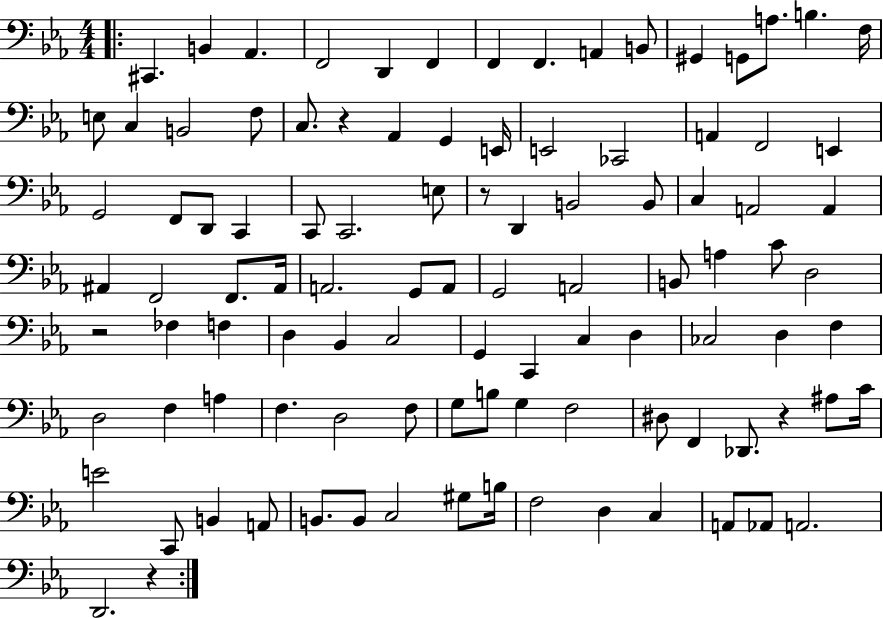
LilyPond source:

{
  \clef bass
  \numericTimeSignature
  \time 4/4
  \key ees \major
  \repeat volta 2 { \bar ".|:" cis,4. b,4 aes,4. | f,2 d,4 f,4 | f,4 f,4. a,4 b,8 | gis,4 g,8 a8. b4. f16 | \break e8 c4 b,2 f8 | c8. r4 aes,4 g,4 e,16 | e,2 ces,2 | a,4 f,2 e,4 | \break g,2 f,8 d,8 c,4 | c,8 c,2. e8 | r8 d,4 b,2 b,8 | c4 a,2 a,4 | \break ais,4 f,2 f,8. ais,16 | a,2. g,8 a,8 | g,2 a,2 | b,8 a4 c'8 d2 | \break r2 fes4 f4 | d4 bes,4 c2 | g,4 c,4 c4 d4 | ces2 d4 f4 | \break d2 f4 a4 | f4. d2 f8 | g8 b8 g4 f2 | dis8 f,4 des,8. r4 ais8 c'16 | \break e'2 c,8 b,4 a,8 | b,8. b,8 c2 gis8 b16 | f2 d4 c4 | a,8 aes,8 a,2. | \break d,2. r4 | }
}